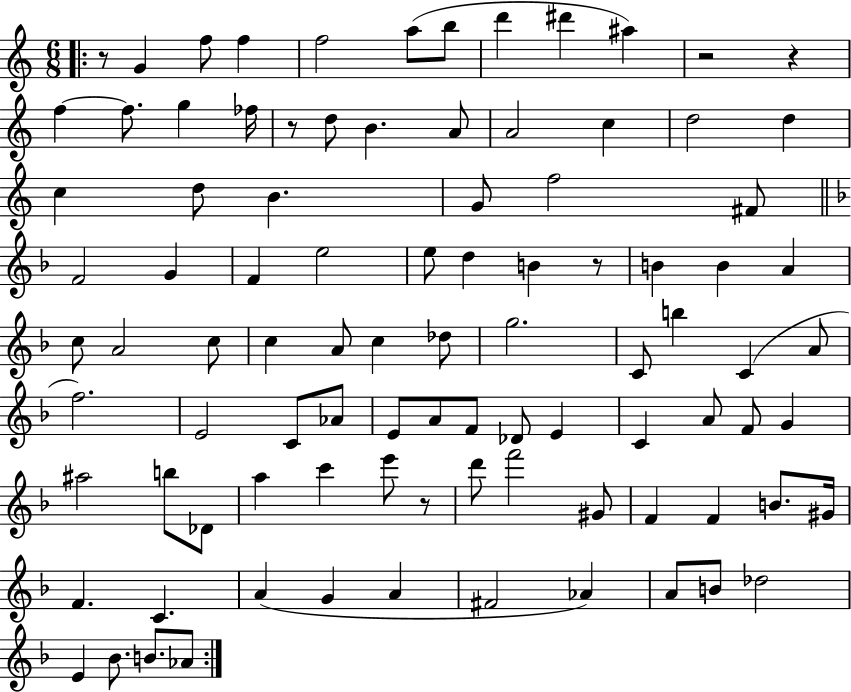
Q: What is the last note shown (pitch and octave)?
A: Ab4